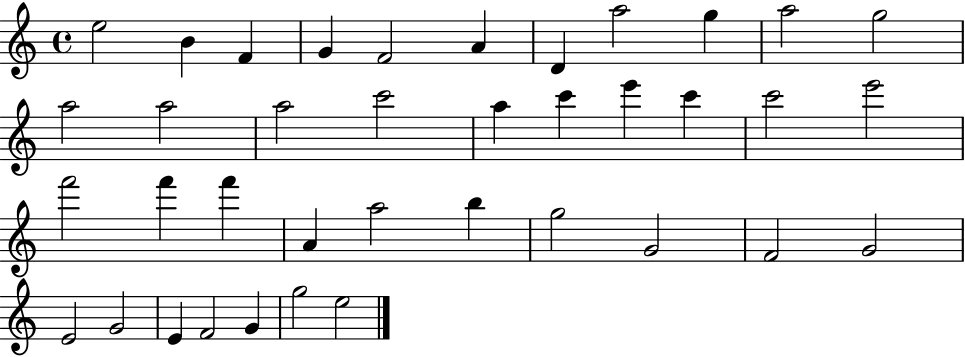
{
  \clef treble
  \time 4/4
  \defaultTimeSignature
  \key c \major
  e''2 b'4 f'4 | g'4 f'2 a'4 | d'4 a''2 g''4 | a''2 g''2 | \break a''2 a''2 | a''2 c'''2 | a''4 c'''4 e'''4 c'''4 | c'''2 e'''2 | \break f'''2 f'''4 f'''4 | a'4 a''2 b''4 | g''2 g'2 | f'2 g'2 | \break e'2 g'2 | e'4 f'2 g'4 | g''2 e''2 | \bar "|."
}